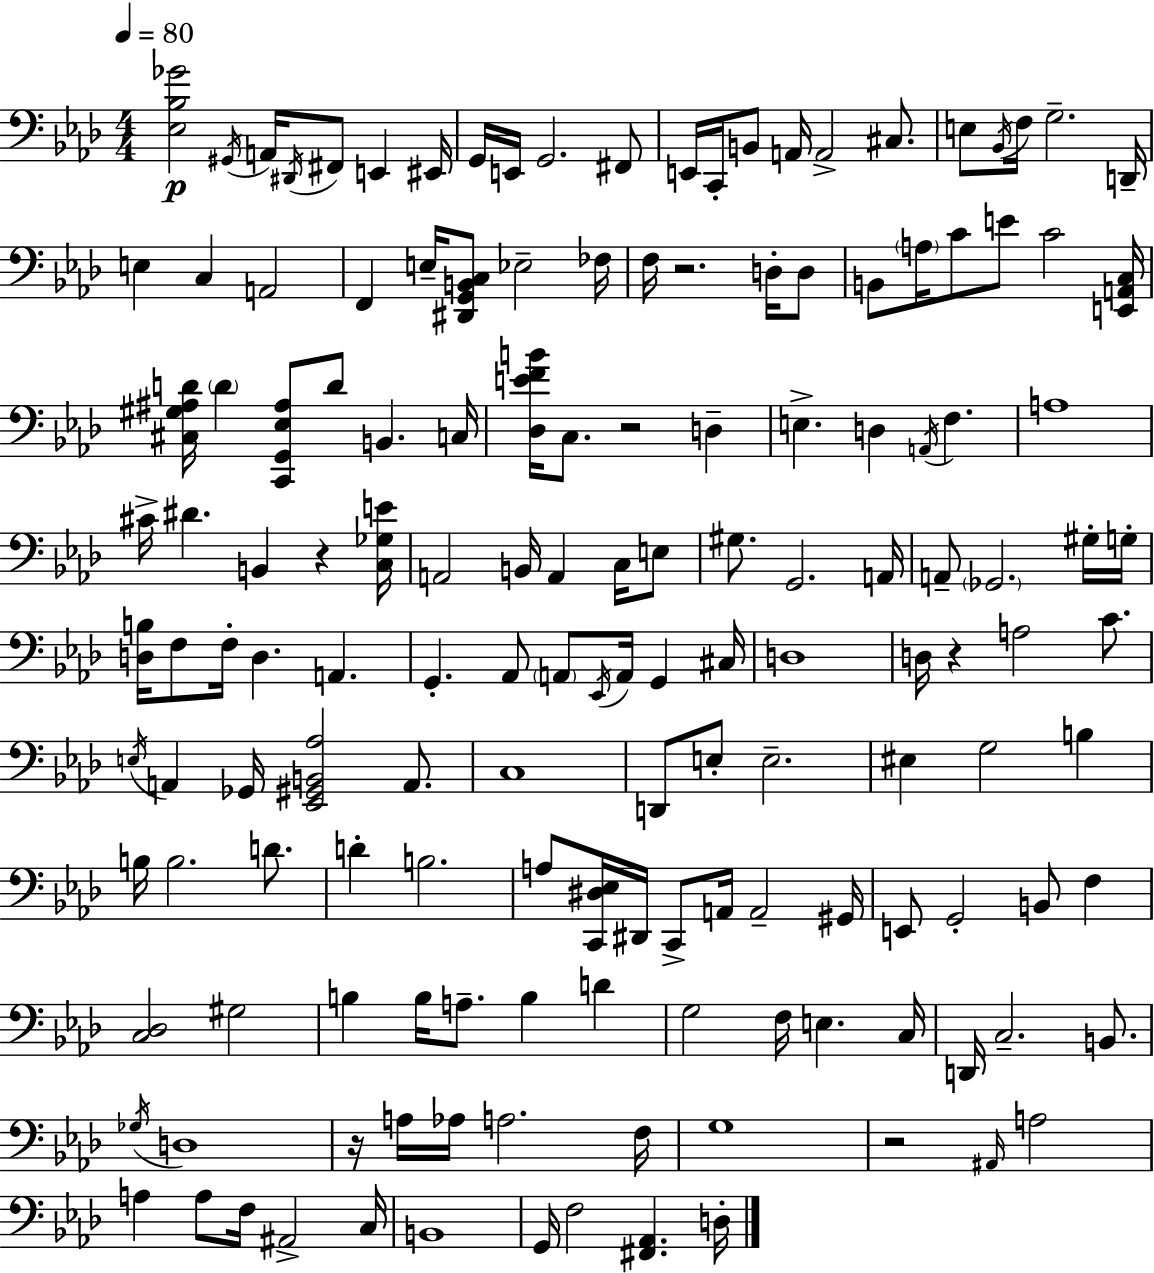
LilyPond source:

{
  \clef bass
  \numericTimeSignature
  \time 4/4
  \key f \minor
  \tempo 4 = 80
  <ees bes ges'>2\p \acciaccatura { gis,16 } a,16 \acciaccatura { dis,16 } fis,8 e,4 eis,16 | g,16 e,16 g,2. fis,8 | e,16 c,16-. b,8 a,16 a,2-> cis8. | e8 \acciaccatura { bes,16 } f16 g2.-- d,16-- | \break e4 c4 a,2 | f,4 e16-- <dis, g, b, c>8 ees2-- fes16 | f16 r2. d16-. d8 | b,8 \parenthesize a16 c'8 e'8 c'2 <e, a, c>16 | \break <cis gis ais d'>16 \parenthesize d'4 <c, g, ees ais>8 d'8 b,4. c16 | <des e' f' b'>16 c8. r2 d4-- | e4.-> d4 \acciaccatura { a,16 } f4. | a1 | \break cis'16-> dis'4. b,4 r4 <c ges e'>16 | a,2 b,16 a,4 c16 e8 | gis8. g,2. a,16 | a,8-- \parenthesize ges,2. gis16-. g16-. | \break <d b>16 f8 f16-. d4. a,4. | g,4.-. aes,8 \parenthesize a,8 \acciaccatura { ees,16 } a,16 g,4 cis16 | d1 | d16 r4 a2 c'8. | \break \acciaccatura { e16 } a,4 ges,16 <ees, gis, b, aes>2 a,8. | c1 | d,8 e8-. e2.-- | eis4 g2 b4 | \break b16 b2. d'8. | d'4-. b2. | a8 <c, dis ees>16 dis,16 c,8-> a,16 a,2-- gis,16 | e,8 g,2-. b,8 f4 | \break <c des>2 gis2 | b4 b16 a8.-- b4 d'4 | g2 f16 e4. c16 | d,16 c2.-- b,8. | \break \acciaccatura { ges16 } d1 | r16 a16 aes16 a2. f16 | g1 | r2 \grace { ais,16 } a2 | \break a4 a8 f16 ais,2-> c16 | b,1 | g,16 f2 <fis, aes,>4. d16-. | \bar "|."
}